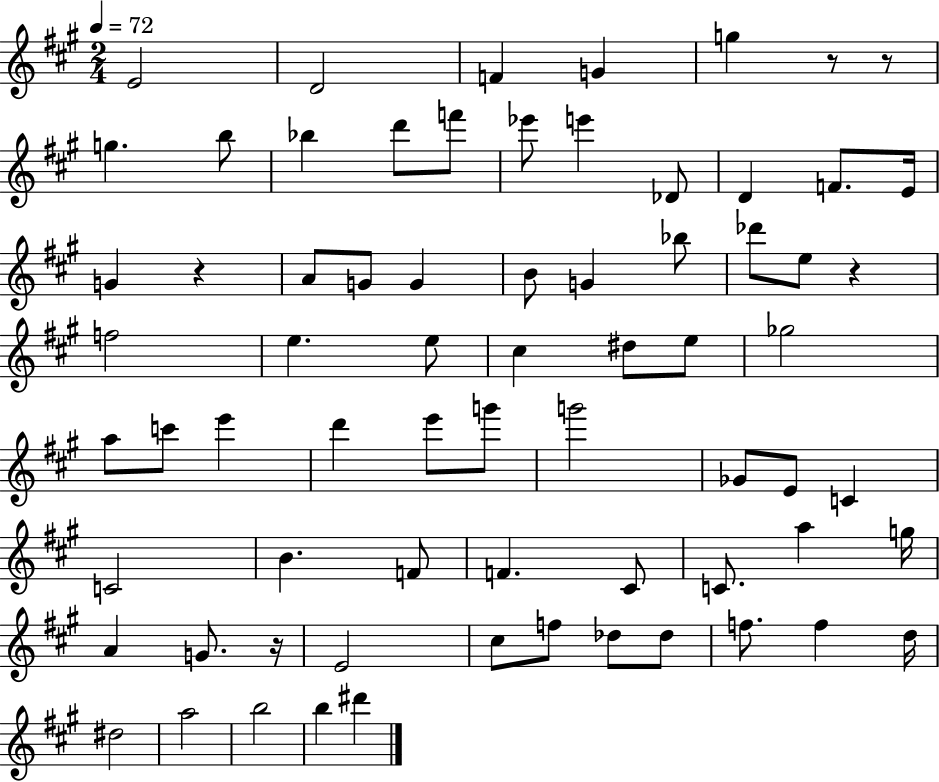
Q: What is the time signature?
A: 2/4